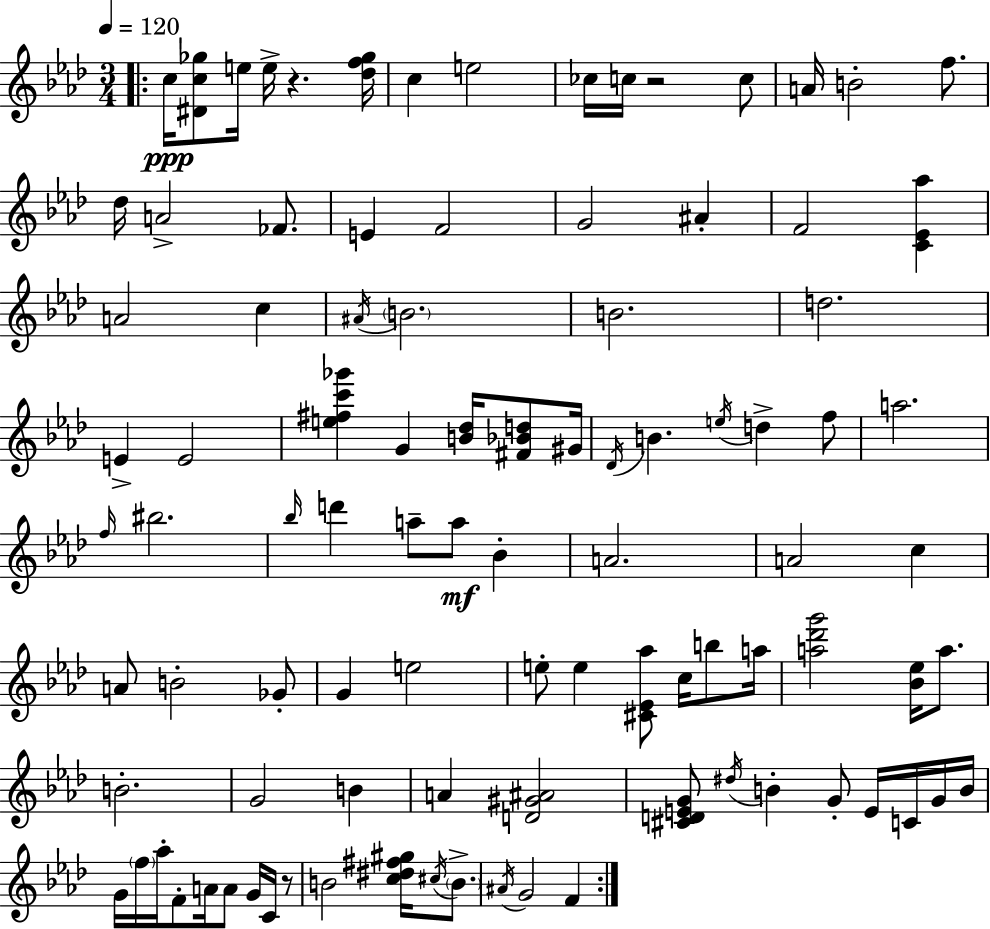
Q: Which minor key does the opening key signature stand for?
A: F minor